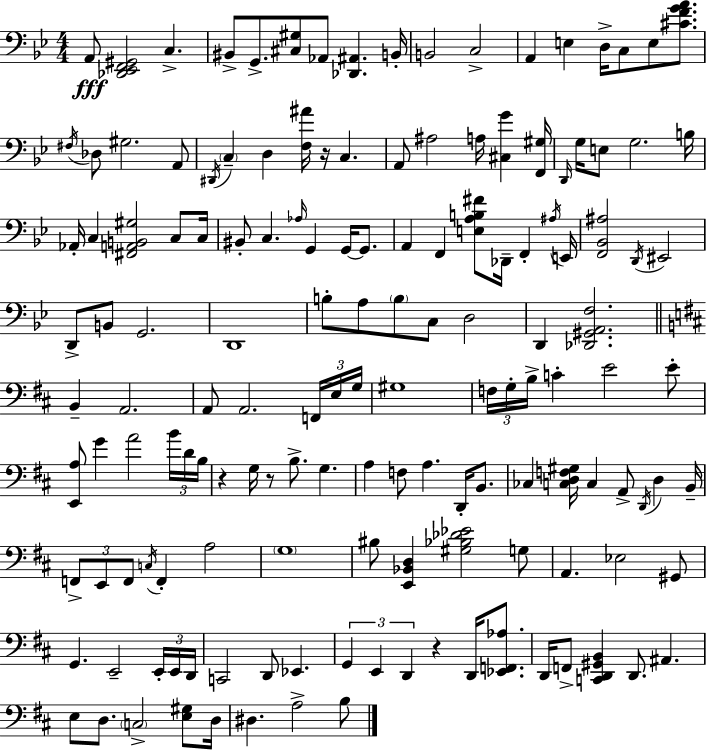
X:1
T:
M:4/4
L:1/8
K:Bb clef=bass
!fff!A,, [_D,,E,,F,,^G,,]4 !accent!C,3 | !accent!^B,, !accent!G,,3/2 [^C,^G,] _A,, [_D,,^A,,]3 .=B,,/2 | =B,,4 !accent!C,4 | A,,2 =E,2 !accent!D,/2 C, =E, [^CFGA]3/2 |
{/^F,/2} _D, ^G,6 A,, | {/^D,,/2} !tenuto!C,2 =D,2 [F,^A]/2 z/2 C,3 | A,, ^A,4 =A,/2 [^C,G]2 [F,,^G,]/2 | {D,,/2} G,/2 =E, G,6 =B,/2 |
._A,,/2 C,2 [^F,,=A,,=B,,^G,]4 C, C,/2 | .^B,, C,3 {_A,/2} G,,2 G,,/2- G,,3/2 | A,,2 F,,2 [=E,A,=B,^F] !tenuto!_D,,/2 .=F,,2 {/^A,/2} =E,,/2 | [F,,B,,^A,]4 {/D,,/2} ^E,,4 |
!accent!D,, =B,, G,,6 | D,,8 | .=B, A, =B, C, D,4 | D,,2 [_D,,^G,,A,,F,]6 ||
K:D clef=bass
!tenuto!B,,2 A,,6 | A,, A,,6 (3=F,,/2 E,/2 G,/2 | ^G,8 | (3=F,/2 .G,/2 !accent!B,/2 .=C2 E4 .E |
[E,,A,] G2 A4 (3B/2 D/2 B,/2 | z2 G,/2 z !accent!B,3/2 G,3 | A,2 =F, A,3 .D,,/2 B,,3/2 | _C,2 [=C,D,=F,^G,]/2 =C,2 !accent!A,, {/D,,/2} D,2 !tenuto!B,,/2 |
(3!accent!=F,, E,, =F,, {/=C,/2} .=F,,2 A,4 | G,8 | ^B, [E,,_B,,D,]2 [^G,_B,_D_E]4 =G, | A,,3 _E,4 ^G,, |
G,,3 !tenuto!E,,4 (3.E,,/2 E,,/2 D,,/2 | =C,,4 D,, _E,,3 | (3G,,2 E,,2 D,,2 z2 D,,/2 [_E,,=F,,_A,]3/2 | D,,/2 !accent!=F,, [=C,,D,,^G,,B,,]2 D,,3/2 ^A,,3 |
E, D,3/2 !accent!=C,4 [E,^G,] D,/2 | ^D,3 !accent!A,4 B, |]